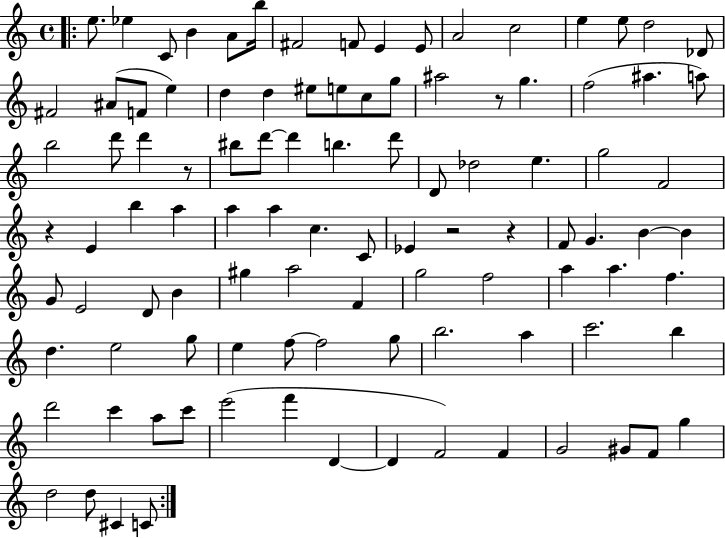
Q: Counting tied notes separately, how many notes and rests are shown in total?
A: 102